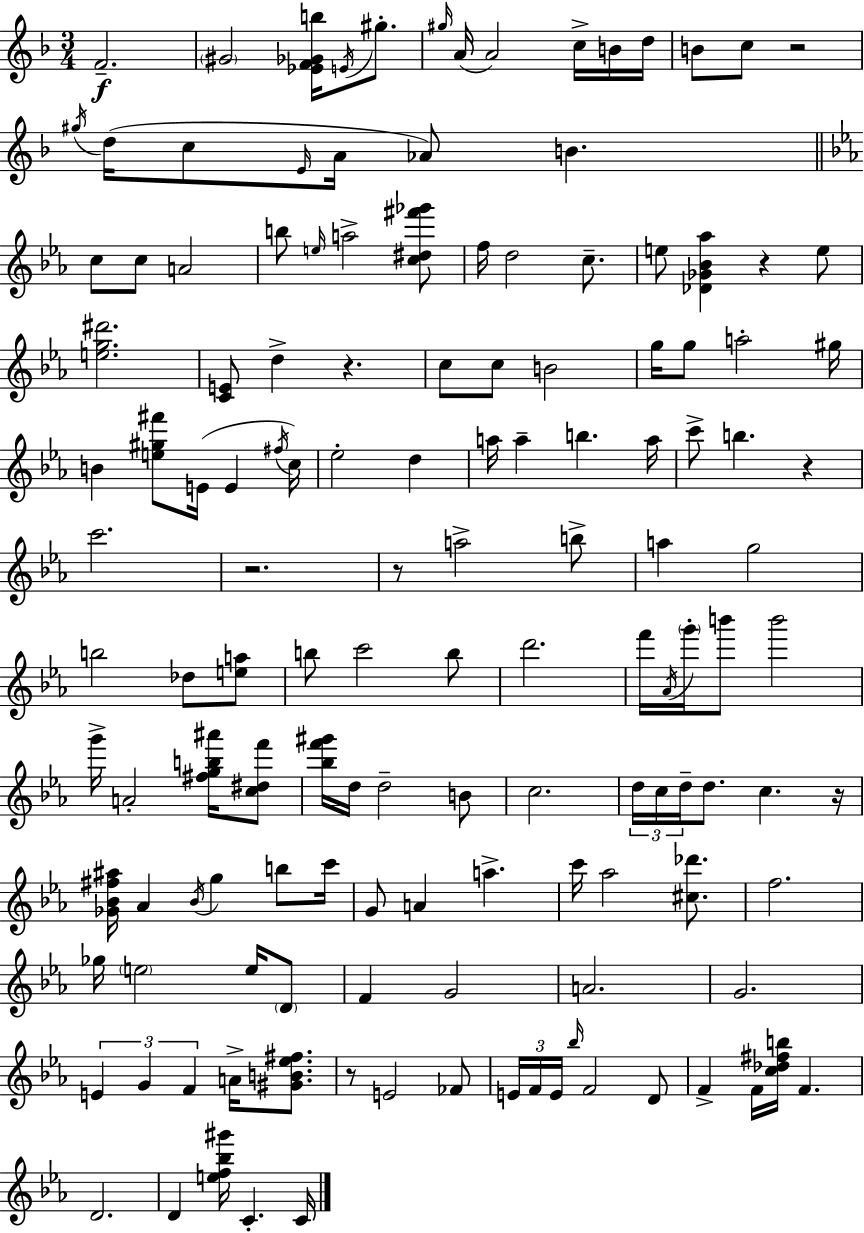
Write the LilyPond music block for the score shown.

{
  \clef treble
  \numericTimeSignature
  \time 3/4
  \key d \minor
  f'2.--\f | \parenthesize gis'2 <ees' f' ges' b''>16 \acciaccatura { e'16 } gis''8.-. | \grace { gis''16 }( a'16 a'2) c''16-> b'16 d''16 | b'8 c''8 r2 | \break \acciaccatura { gis''16 }( d''16 c''8 \grace { e'16 } a'16 aes'8) b'4. | \bar "||" \break \key ees \major c''8 c''8 a'2 | b''8 \grace { e''16 } a''2-> <c'' dis'' fis''' ges'''>8 | f''16 d''2 c''8.-- | e''8 <des' ges' bes' aes''>4 r4 e''8 | \break <e'' g'' dis'''>2. | <c' e'>8 d''4-> r4. | c''8 c''8 b'2 | g''16 g''8 a''2-. gis''16 | \break b'4 <e'' gis'' fis'''>8 e'16( e'4 \acciaccatura { fis''16 }) c''16 | ees''2-. d''4 | a''16 a''4-- b''4. a''16 | c'''8-> b''4. r4 | \break c'''2. | r2. | r8 a''2-> b''8-> | a''4 g''2 | \break b''2 des''8 <e'' a''>8 | b''8 c'''2 b''8 | d'''2. | f'''16 \acciaccatura { aes'16 } \parenthesize g'''16-. b'''8 b'''2 | \break g'''16-> a'2-. <fis'' g'' b'' ais'''>16 <c'' dis'' f'''>8 | <bes'' f''' gis'''>16 d''16 d''2-- b'8 | c''2. | \tuplet 3/2 { d''16 c''16 d''16-- } d''8. c''4. r16 | \break <ges' bes' fis'' ais''>16 aes'4 \acciaccatura { bes'16 } g''4 b''8 c'''16 | g'8 a'4 a''4.-> | c'''16 aes''2 <cis'' des'''>8. | f''2. | \break ges''16 \parenthesize e''2 e''16 \parenthesize d'8 | f'4 g'2 | a'2. | g'2. | \break \tuplet 3/2 { e'4 g'4 f'4 } a'16-> <gis' b' ees'' fis''>8. | r8 e'2 fes'8 | \tuplet 3/2 { e'16 f'16 e'16 } \grace { bes''16 } f'2 d'8 | f'4-> f'16 <c'' des'' fis'' b''>16 f'4. | \break d'2. | d'4 <e'' f'' bes'' gis'''>16 c'4.-. c'16 | \bar "|."
}